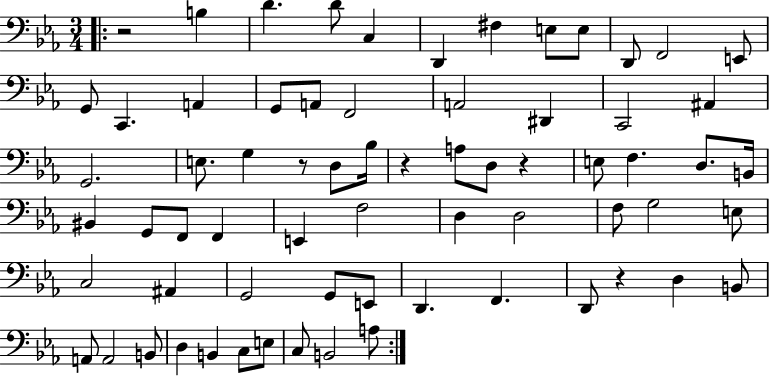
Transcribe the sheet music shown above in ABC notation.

X:1
T:
M:3/4
L:1/8
K:Eb clef=bass
|: z4 =B,2 | D3 D C,2 | D,,2 ^F,2 =E, =E, | D,, F,,4 =E,, |
G,, C,,3 =A,,2 | G,, =A,, F,,4 | =A,,4 ^D,,2 | C,,4 ^A,,2 |
G,,6 | =E,3/2 G,2 z D, B,/2 | z2 =A, D, z2 | =E, F,3 D,3/2 =B,,/2 |
^B,,2 G,, F,, F,,2 | =E,,2 F,4 | D,2 D,4 | F, G,4 =E, |
C,4 ^A,,2 | G,,4 G,, =E,, | D,,3 F,,3 | D,, z2 D,2 =B,, |
=A,, =A,,4 =B,, | D,2 =B,,2 C, =E, | C, =B,,4 =A, :|